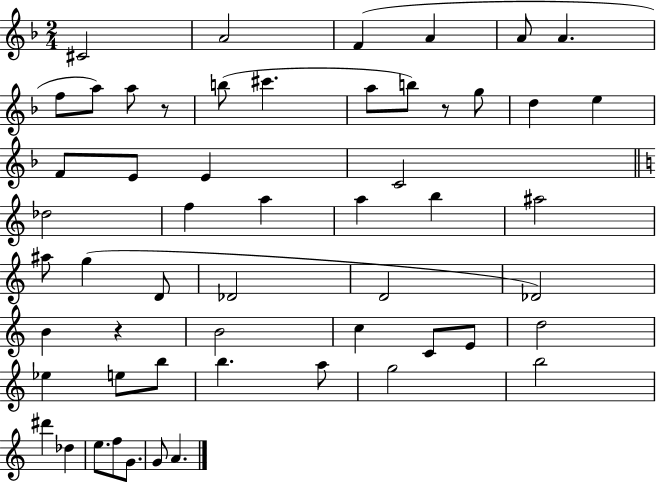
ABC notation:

X:1
T:
M:2/4
L:1/8
K:F
^C4 | A4 | (F2 A2 | A A3 |
f a) a z | (=b ^c'3 | a =b) z g | d2 e2 |
F E E2 | C4 ||
K:C
_d4 | f2 a2 | a2 b2 | ^a4 |
^a (g2 D | _D4 | D4 | _D4) |
B2 z2 | B4 | c2 C E | d4 |
_e2 =e b | b3 a | g4 | b4 |
^d'2 _d2 | e3/2 f G3/2 | G A3 |]